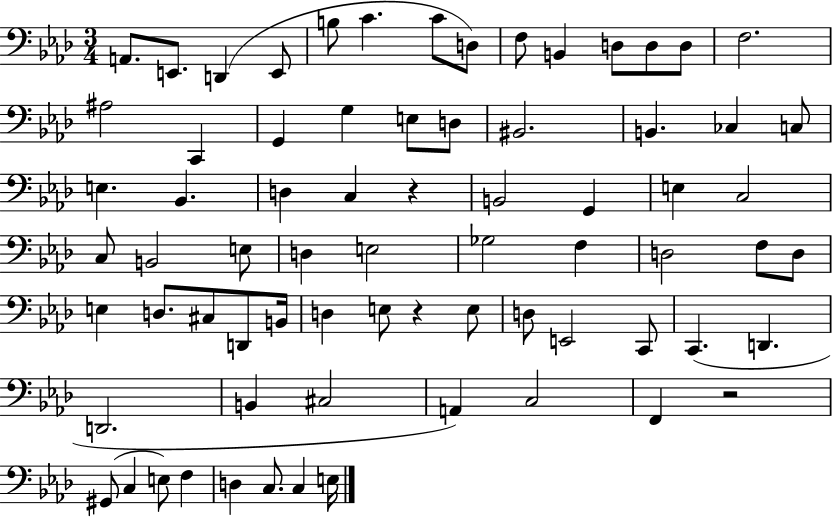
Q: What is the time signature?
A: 3/4